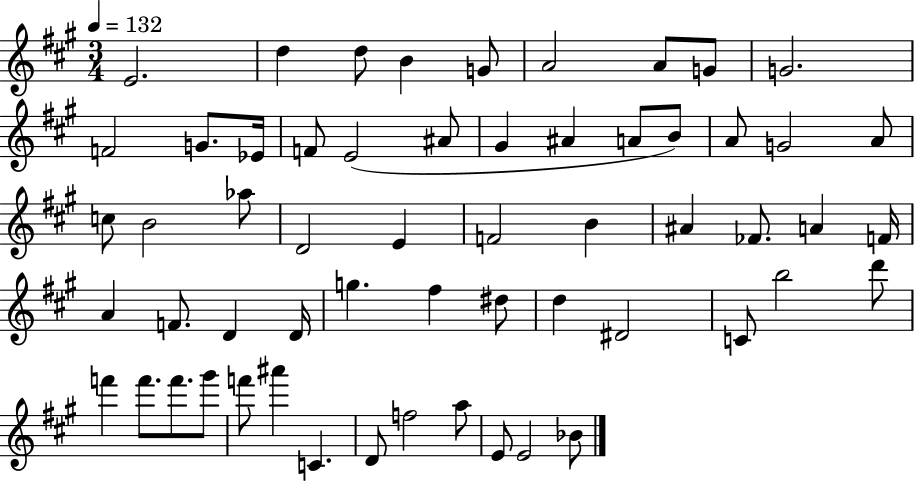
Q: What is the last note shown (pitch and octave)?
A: Bb4